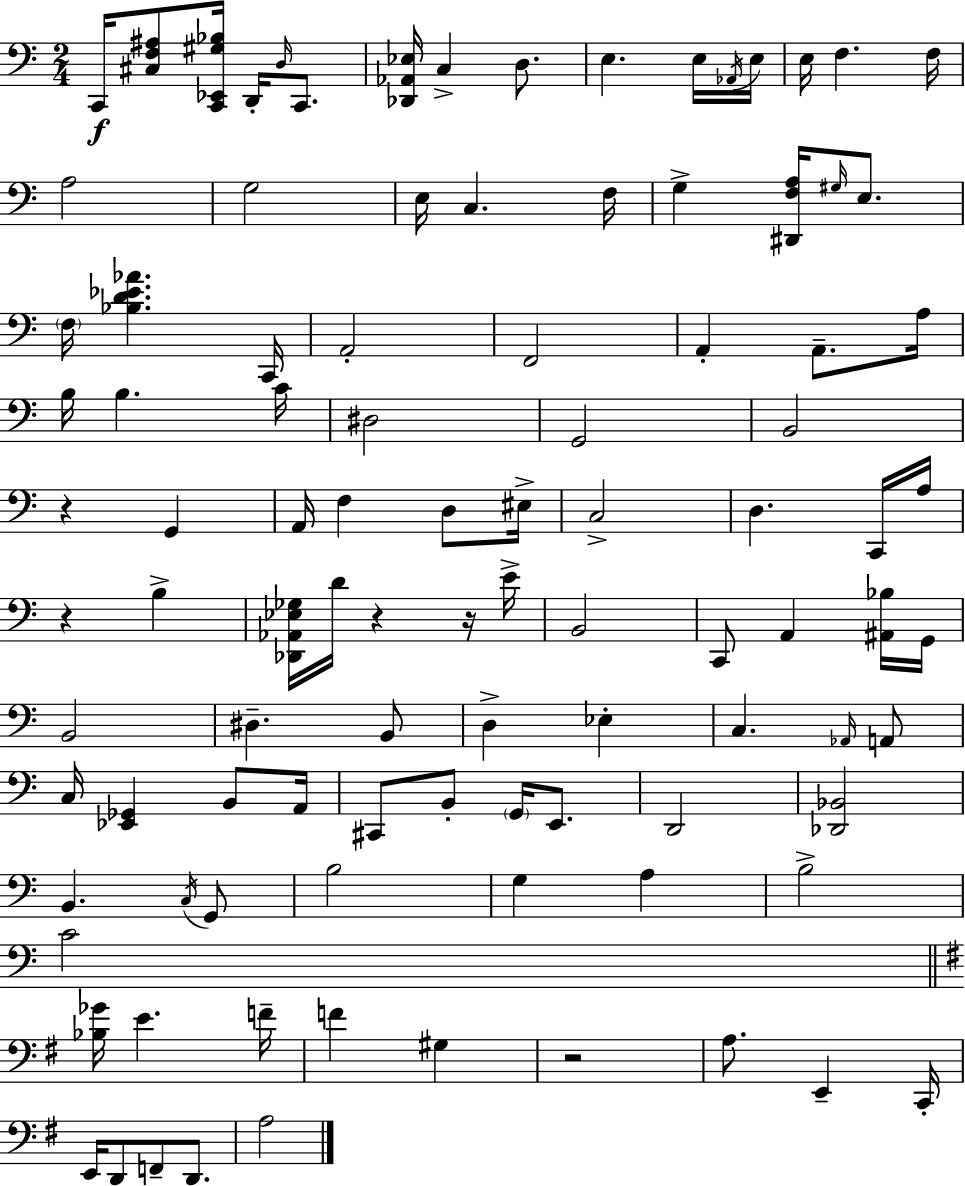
C2/s [C#3,F3,A#3]/e [C2,Eb2,G#3,Bb3]/s D2/s {D3/s} C2/e. [Db2,Ab2,Eb3]/s C3/q D3/e. E3/q. E3/s {Ab2/s} E3/s E3/s F3/q. F3/s A3/h G3/h E3/s C3/q. F3/s G3/q [D#2,F3,A3]/s {G#3/s} E3/e. F3/s [Bb3,D4,Eb4,Ab4]/q. C2/s A2/h F2/h A2/q A2/e. A3/s B3/s B3/q. C4/s D#3/h G2/h B2/h R/q G2/q A2/s F3/q D3/e E#3/s C3/h D3/q. C2/s A3/s R/q B3/q [Db2,Ab2,Eb3,Gb3]/s D4/s R/q R/s E4/s B2/h C2/e A2/q [A#2,Bb3]/s G2/s B2/h D#3/q. B2/e D3/q Eb3/q C3/q. {Ab2/s} A2/e C3/s [Eb2,Gb2]/q B2/e A2/s C#2/e B2/e G2/s E2/e. D2/h [Db2,Bb2]/h B2/q. {C3/s} G2/e B3/h G3/q A3/q B3/h C4/h [Bb3,Gb4]/s E4/q. F4/s F4/q G#3/q R/h A3/e. E2/q C2/s E2/s D2/e F2/e D2/e. A3/h